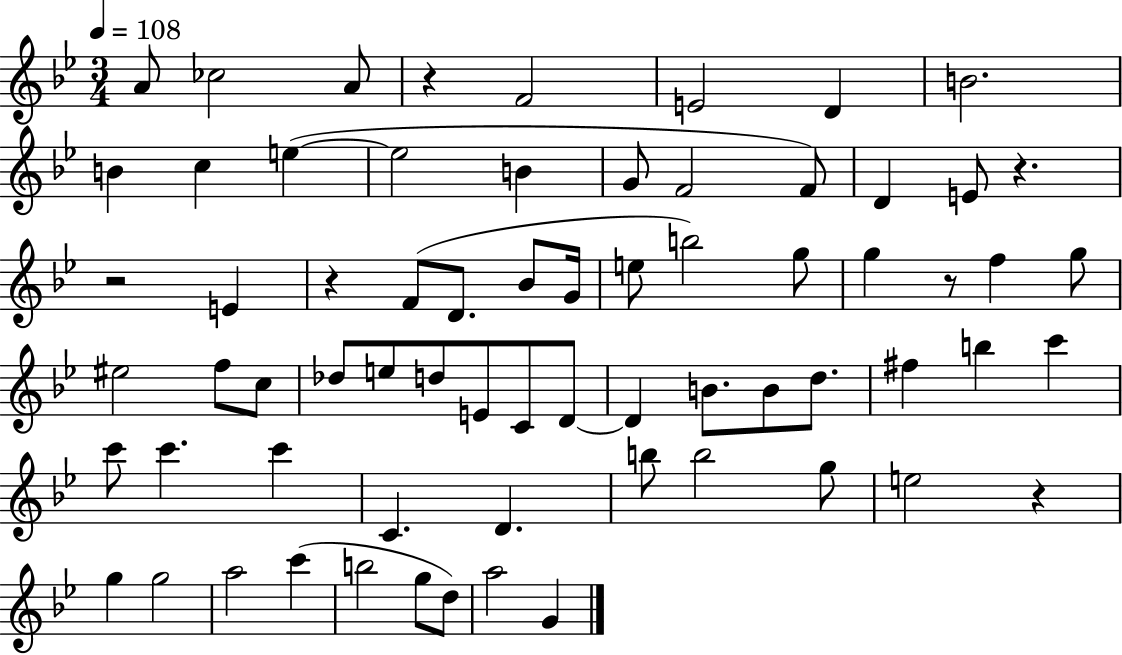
{
  \clef treble
  \numericTimeSignature
  \time 3/4
  \key bes \major
  \tempo 4 = 108
  a'8 ces''2 a'8 | r4 f'2 | e'2 d'4 | b'2. | \break b'4 c''4 e''4~( | e''2 b'4 | g'8 f'2 f'8) | d'4 e'8 r4. | \break r2 e'4 | r4 f'8( d'8. bes'8 g'16 | e''8 b''2) g''8 | g''4 r8 f''4 g''8 | \break eis''2 f''8 c''8 | des''8 e''8 d''8 e'8 c'8 d'8~ | d'4 b'8. b'8 d''8. | fis''4 b''4 c'''4 | \break c'''8 c'''4. c'''4 | c'4. d'4. | b''8 b''2 g''8 | e''2 r4 | \break g''4 g''2 | a''2 c'''4( | b''2 g''8 d''8) | a''2 g'4 | \break \bar "|."
}